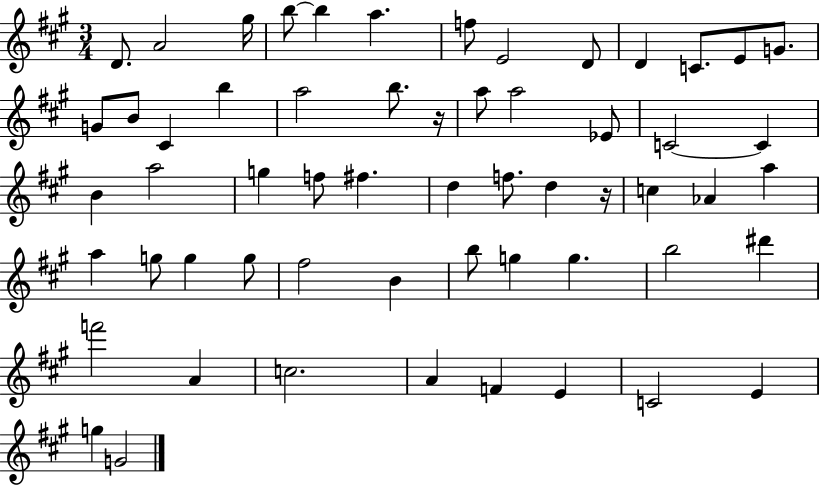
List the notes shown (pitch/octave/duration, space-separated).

D4/e. A4/h G#5/s B5/e B5/q A5/q. F5/e E4/h D4/e D4/q C4/e. E4/e G4/e. G4/e B4/e C#4/q B5/q A5/h B5/e. R/s A5/e A5/h Eb4/e C4/h C4/q B4/q A5/h G5/q F5/e F#5/q. D5/q F5/e. D5/q R/s C5/q Ab4/q A5/q A5/q G5/e G5/q G5/e F#5/h B4/q B5/e G5/q G5/q. B5/h D#6/q F6/h A4/q C5/h. A4/q F4/q E4/q C4/h E4/q G5/q G4/h